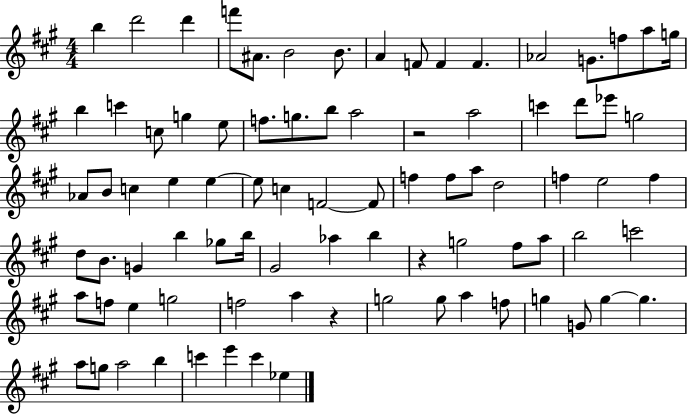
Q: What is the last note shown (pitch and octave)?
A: Eb5